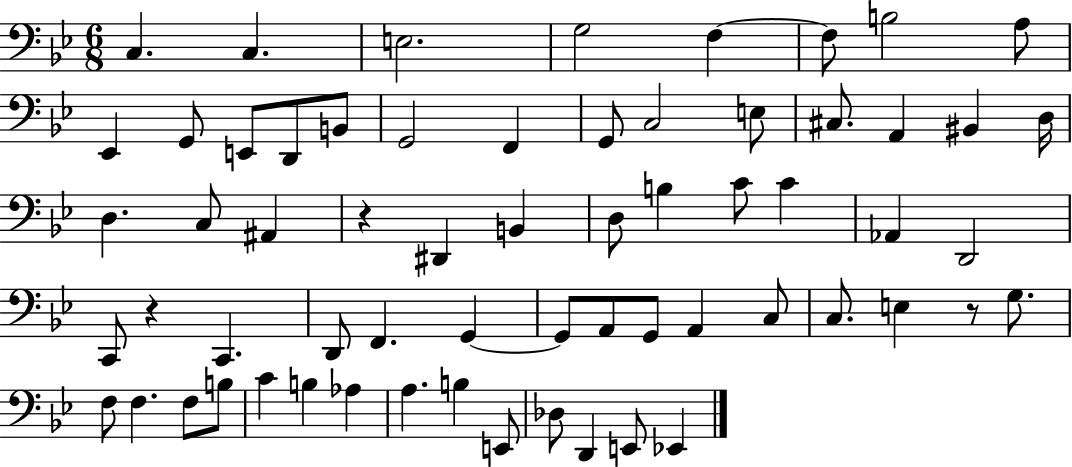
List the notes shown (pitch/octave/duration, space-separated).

C3/q. C3/q. E3/h. G3/h F3/q F3/e B3/h A3/e Eb2/q G2/e E2/e D2/e B2/e G2/h F2/q G2/e C3/h E3/e C#3/e. A2/q B#2/q D3/s D3/q. C3/e A#2/q R/q D#2/q B2/q D3/e B3/q C4/e C4/q Ab2/q D2/h C2/e R/q C2/q. D2/e F2/q. G2/q G2/e A2/e G2/e A2/q C3/e C3/e. E3/q R/e G3/e. F3/e F3/q. F3/e B3/e C4/q B3/q Ab3/q A3/q. B3/q E2/e Db3/e D2/q E2/e Eb2/q